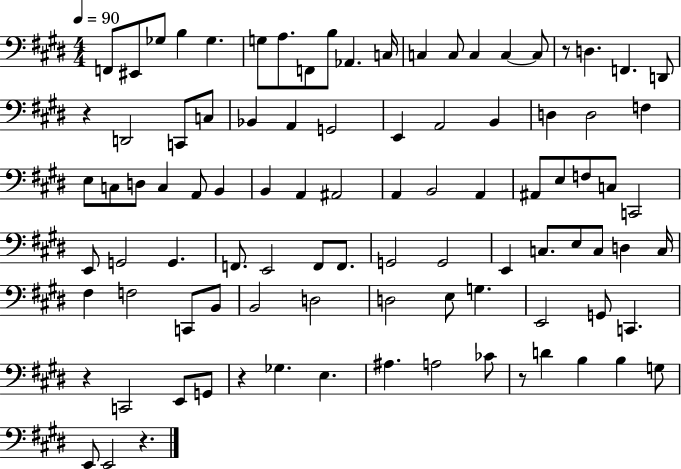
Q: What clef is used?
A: bass